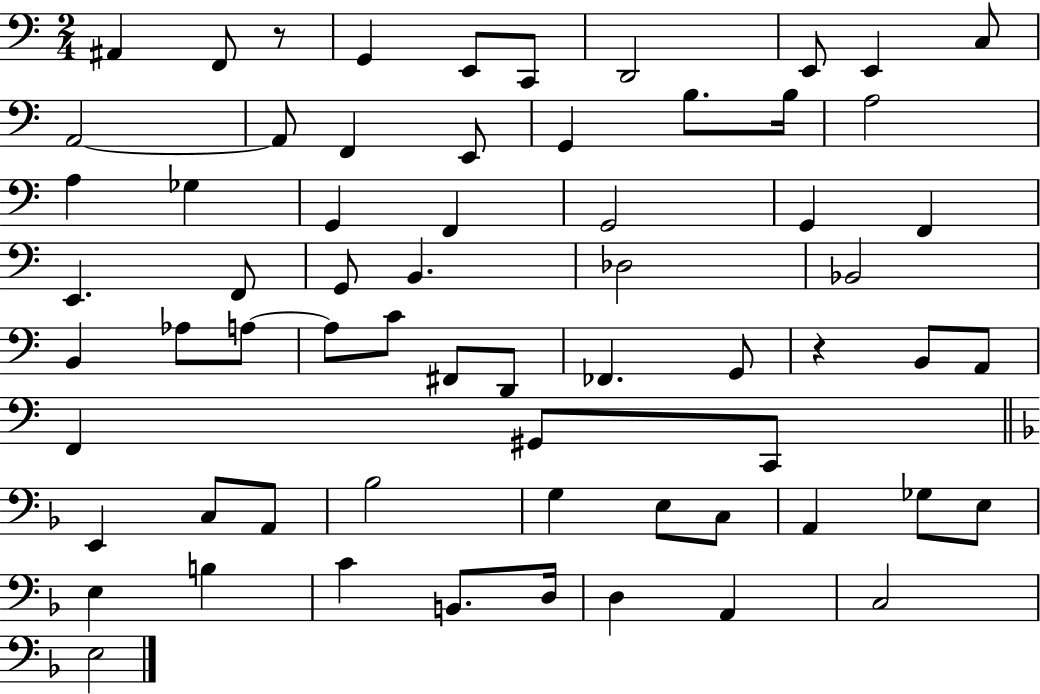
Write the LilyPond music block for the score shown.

{
  \clef bass
  \numericTimeSignature
  \time 2/4
  \key c \major
  ais,4 f,8 r8 | g,4 e,8 c,8 | d,2 | e,8 e,4 c8 | \break a,2~ | a,8 f,4 e,8 | g,4 b8. b16 | a2 | \break a4 ges4 | g,4 f,4 | g,2 | g,4 f,4 | \break e,4. f,8 | g,8 b,4. | des2 | bes,2 | \break b,4 aes8 a8~ | a8 c'8 fis,8 d,8 | fes,4. g,8 | r4 b,8 a,8 | \break f,4 gis,8 c,8 | \bar "||" \break \key f \major e,4 c8 a,8 | bes2 | g4 e8 c8 | a,4 ges8 e8 | \break e4 b4 | c'4 b,8. d16 | d4 a,4 | c2 | \break e2 | \bar "|."
}